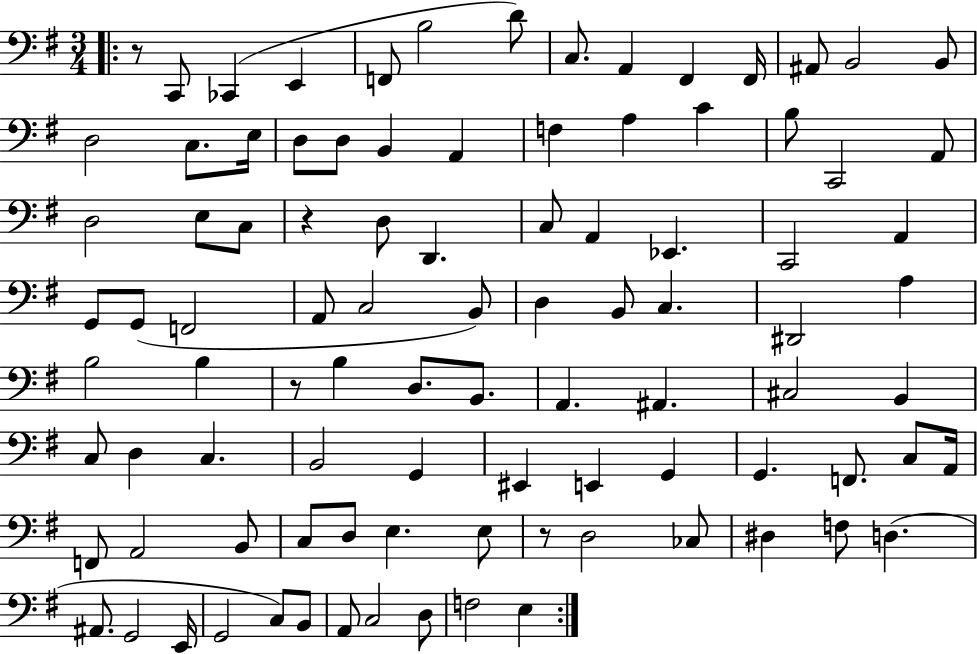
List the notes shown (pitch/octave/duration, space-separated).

R/e C2/e Cb2/q E2/q F2/e B3/h D4/e C3/e. A2/q F#2/q F#2/s A#2/e B2/h B2/e D3/h C3/e. E3/s D3/e D3/e B2/q A2/q F3/q A3/q C4/q B3/e C2/h A2/e D3/h E3/e C3/e R/q D3/e D2/q. C3/e A2/q Eb2/q. C2/h A2/q G2/e G2/e F2/h A2/e C3/h B2/e D3/q B2/e C3/q. D#2/h A3/q B3/h B3/q R/e B3/q D3/e. B2/e. A2/q. A#2/q. C#3/h B2/q C3/e D3/q C3/q. B2/h G2/q E#2/q E2/q G2/q G2/q. F2/e. C3/e A2/s F2/e A2/h B2/e C3/e D3/e E3/q. E3/e R/e D3/h Cb3/e D#3/q F3/e D3/q. A#2/e. G2/h E2/s G2/h C3/e B2/e A2/e C3/h D3/e F3/h E3/q